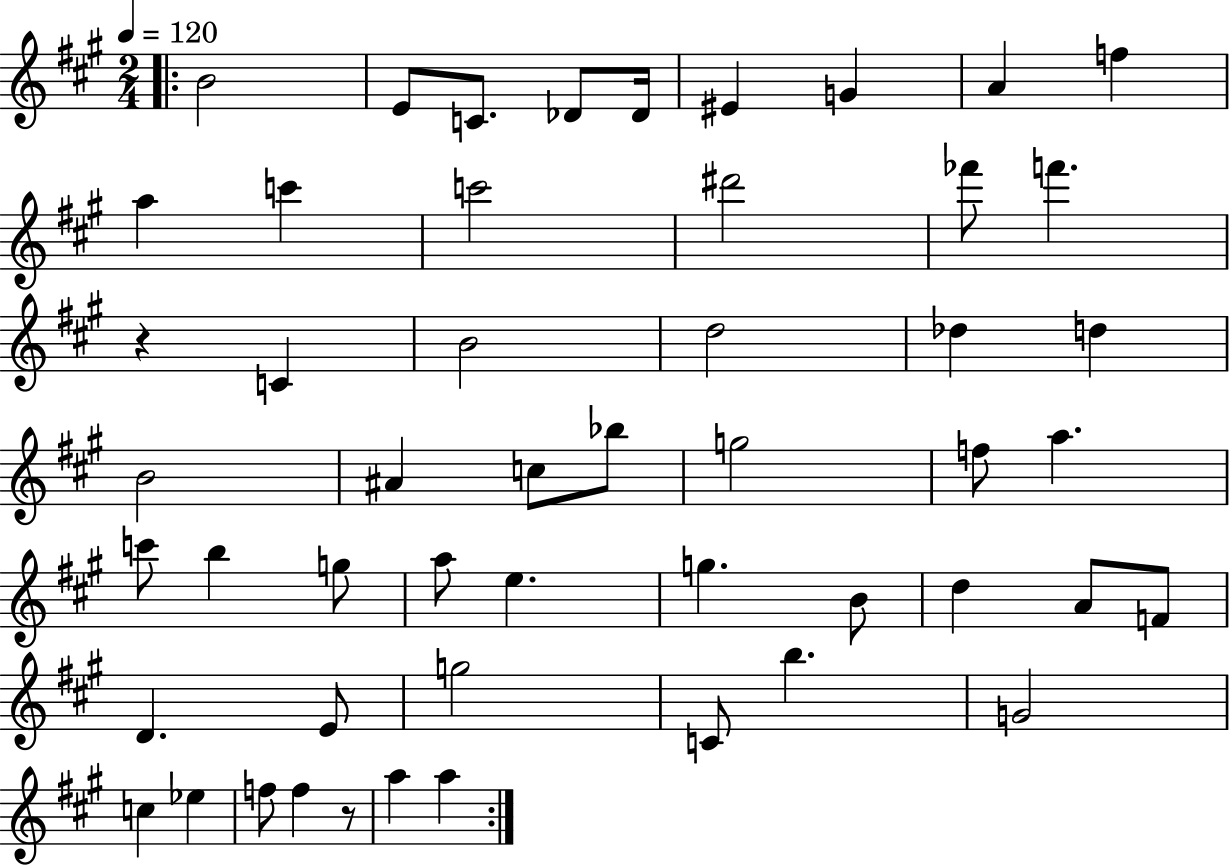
X:1
T:
M:2/4
L:1/8
Q:1/4=120
K:A
|: B4 | E =C3/2 _D _D/2 | ^E2 =G2 | A2 =f2 |
a2 =c'2 | =c'4 | ^d'4 | _f' =f'3 |
z2 =C2 | B4 | d4 | _d2 =d2 |
B4 | ^A2 =c _b | =g4 | =f a3 |
=c' b2 =g | a e3 | =g3 B | d2 A =F |
D3 E | =g4 | =C b3 | =G4 |
=c2 _e2 | =f =f2 z | a2 a2 :|